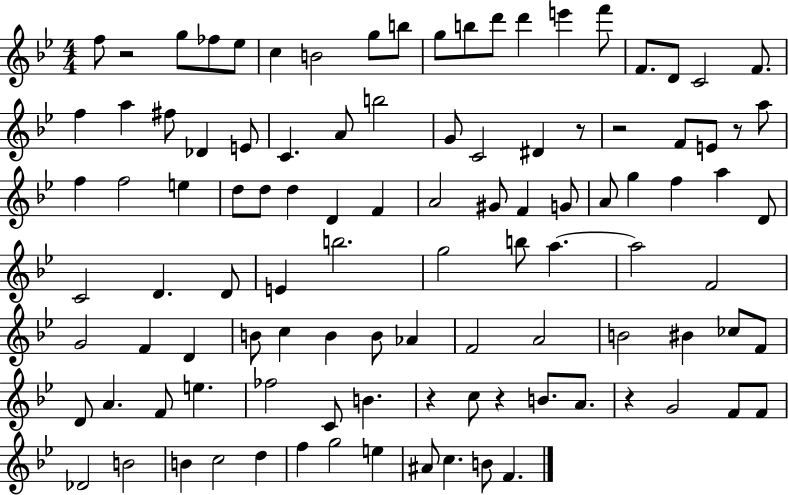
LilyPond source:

{
  \clef treble
  \numericTimeSignature
  \time 4/4
  \key bes \major
  f''8 r2 g''8 fes''8 ees''8 | c''4 b'2 g''8 b''8 | g''8 b''8 d'''8 d'''4 e'''4 f'''8 | f'8. d'8 c'2 f'8. | \break f''4 a''4 fis''8 des'4 e'8 | c'4. a'8 b''2 | g'8 c'2 dis'4 r8 | r2 f'8 e'8 r8 a''8 | \break f''4 f''2 e''4 | d''8 d''8 d''4 d'4 f'4 | a'2 gis'8 f'4 g'8 | a'8 g''4 f''4 a''4 d'8 | \break c'2 d'4. d'8 | e'4 b''2. | g''2 b''8 a''4.~ | a''2 f'2 | \break g'2 f'4 d'4 | b'8 c''4 b'4 b'8 aes'4 | f'2 a'2 | b'2 bis'4 ces''8 f'8 | \break d'8 a'4. f'8 e''4. | fes''2 c'8 b'4. | r4 c''8 r4 b'8. a'8. | r4 g'2 f'8 f'8 | \break des'2 b'2 | b'4 c''2 d''4 | f''4 g''2 e''4 | ais'8 c''4. b'8 f'4. | \break \bar "|."
}